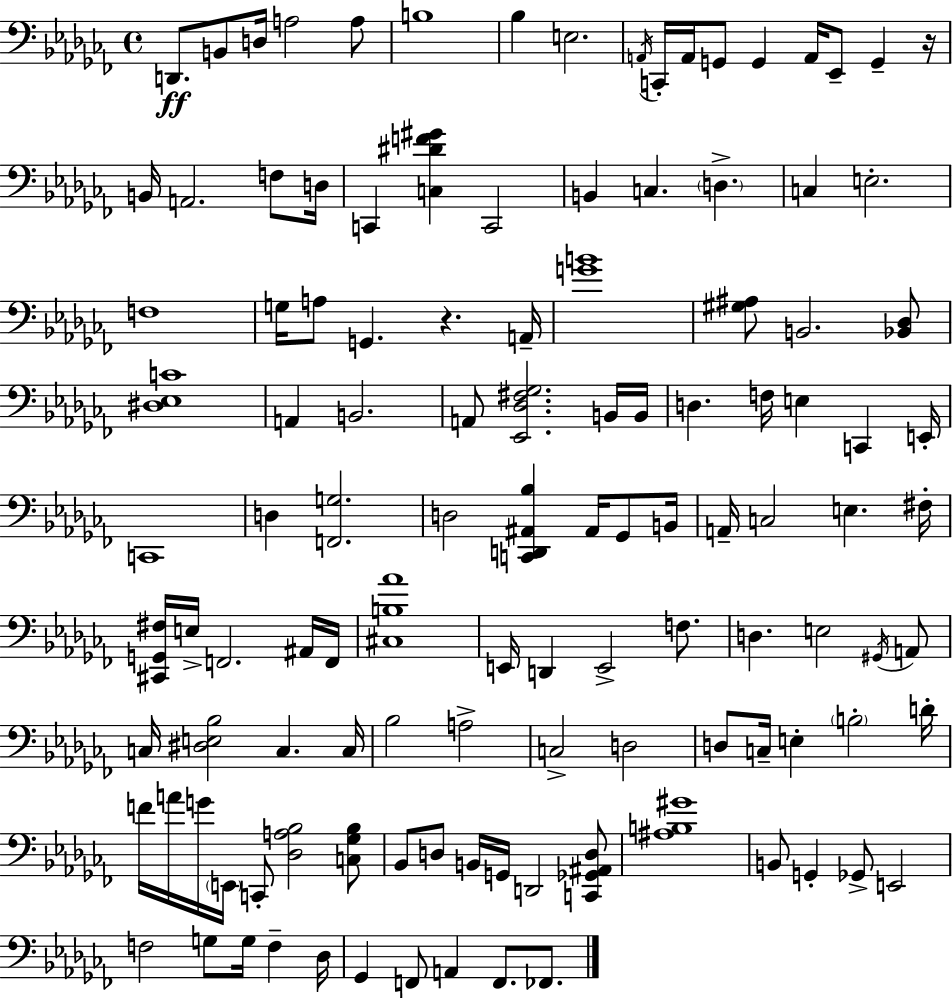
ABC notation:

X:1
T:
M:C
L:1/8
K:Abm clef=bass
!ff!=D,,3/2 =B,, =D,/2 =A,4 =A, | =B,8 | B,2 =E,6 | {/=A,,/2} .=C,,/2 =A,,/2 =G,, =G,,2 =A,,/2 !tenuto!E,, !tenuto!=G,,2 z/2 |
=B,,/2 =A,,6 =F, =D,/2 | =C,,2 [=C,^D=F^G]2 =C,,4 | =B,,2 =C,3 !accent!=D,3 | =C,2 .=E,6 |
=F,8 | =G,/2 =A, =G,,3 z3 !tenuto!=A,,/2 | [=G=B]8 | [^G,^A,] =B,,6 [_B,,D,] |
[^D,E,=C]8 | =A,,2 =B,,6 | =A,, [E,,D,^F,G,]6 =B,,/2 =B,,/2 | =D,3 =F,/2 =E,2 =C,,2 .=E,,/2 |
=C,,8 | =D,2 [=F,,=G,]6 | =D,4 [=C,,=D,,^A,,B,]2 ^A,,/2 G,, =B,,/2 | !tenuto!=A,,/2 =C,4 =E,3 .^F,/2 |
[^C,,=G,,^F,]/2 !accent!=E,/2 =F,,6 ^A,,/2 =F,,/2 | [^C,=B,A]8 | =E,,/2 =D,,2 !accent!=E,,4 =F,3/2 | =D,3 =E,4 {/^G,,/2} =A,, |
=C,/2 [^D,=E,B,]4 =C,3 =C,/2 | B,4 !accent!=A,4 | !accent!=C,4 =D,4 | =D, !tenuto!=C,/2 .=E,2 .=B,4 .=D/2 |
=F/2 =A/2 =G/2 =E,,/2 .=C,, [D,=A,B,]4 [=C,_G,B,] | B,, =D, =B,,/2 =G,,/2 =D,,4 [=C,,_G,,^A,,=D,] | [^A,=B,^G]8 | =B,, .=G,,2 !accent!_G,, =E,,4 |
=F,4 =G, =G,/2 !tenuto!=F,2 D,/2 | G,,2 =F,, =A,,2 =F,,3/2 _F,,3/2 |]